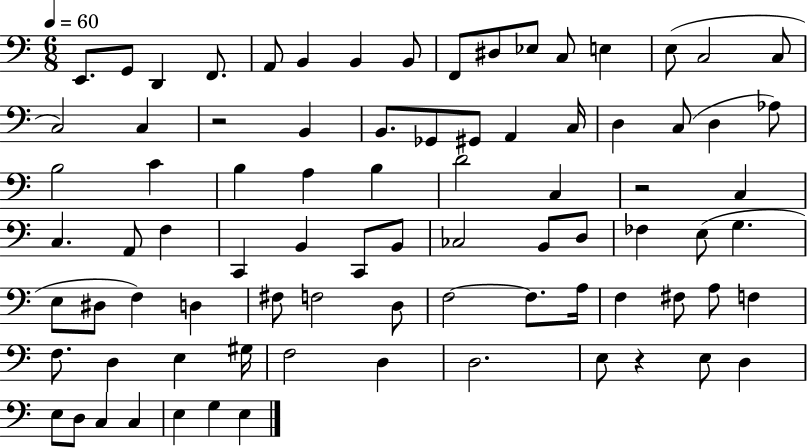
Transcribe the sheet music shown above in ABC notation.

X:1
T:
M:6/8
L:1/8
Q:1/4=60
K:C clef=bass
E,,3/2 G,, D,,2 F,,3/2 | A,, B,,2 B,,2 B,, | F,, ^D, _E, C, =E,2 | (E, C,4 C, |
C,4) C,2 | z4 B,,2 | B,,3/2 _G,, ^G,, A,,2 C,/2 | D,2 (C, D,2 _A,) |
B,4 C2 | B,2 A,2 B,2 | D4 C,2 | z4 C,2 |
C,3 A,, F,2 | C,,2 B,,2 C,, B,, | _C,4 B,, D, | _F,2 (E, G,3 |
E, ^D, F,2) =D,2 | ^F, =F,4 D, | F,4- F,3/2 A,/2 | F,2 ^F, A, =F,2 |
F,3/2 D,2 E,2 ^G,/2 | F,4 D,2 | D,6 | E, z2 E, D,2 |
E, D, C,2 C,2 | E,2 G,2 E,2 |]